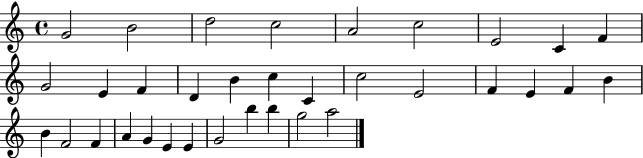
X:1
T:
M:C
L:1/8
K:C
G4 B4 | d4 c4 | A4 c4 | E4 C2 F2 |
G4 E2 F2 | D2 B2 c2 C2 | c4 E4 | F2 E2 F2 B2 |
B2 F4 F2 | A2 G2 E2 E2 | G4 b2 b2 | g4 a4 |]